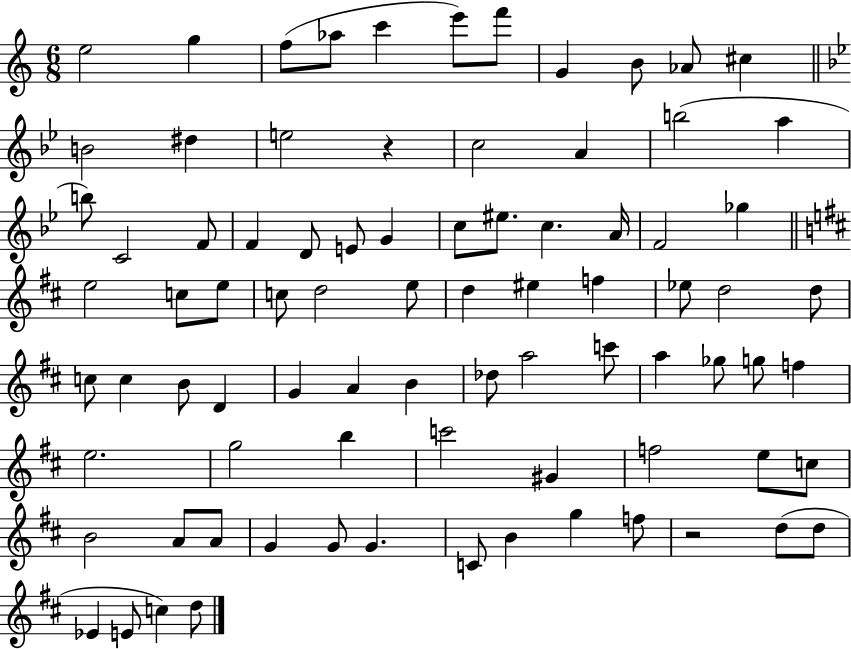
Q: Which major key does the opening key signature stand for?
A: C major